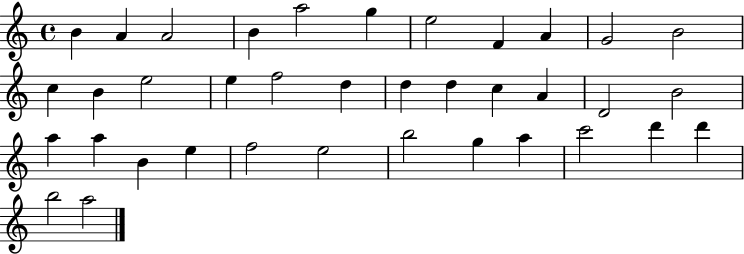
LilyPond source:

{
  \clef treble
  \time 4/4
  \defaultTimeSignature
  \key c \major
  b'4 a'4 a'2 | b'4 a''2 g''4 | e''2 f'4 a'4 | g'2 b'2 | \break c''4 b'4 e''2 | e''4 f''2 d''4 | d''4 d''4 c''4 a'4 | d'2 b'2 | \break a''4 a''4 b'4 e''4 | f''2 e''2 | b''2 g''4 a''4 | c'''2 d'''4 d'''4 | \break b''2 a''2 | \bar "|."
}